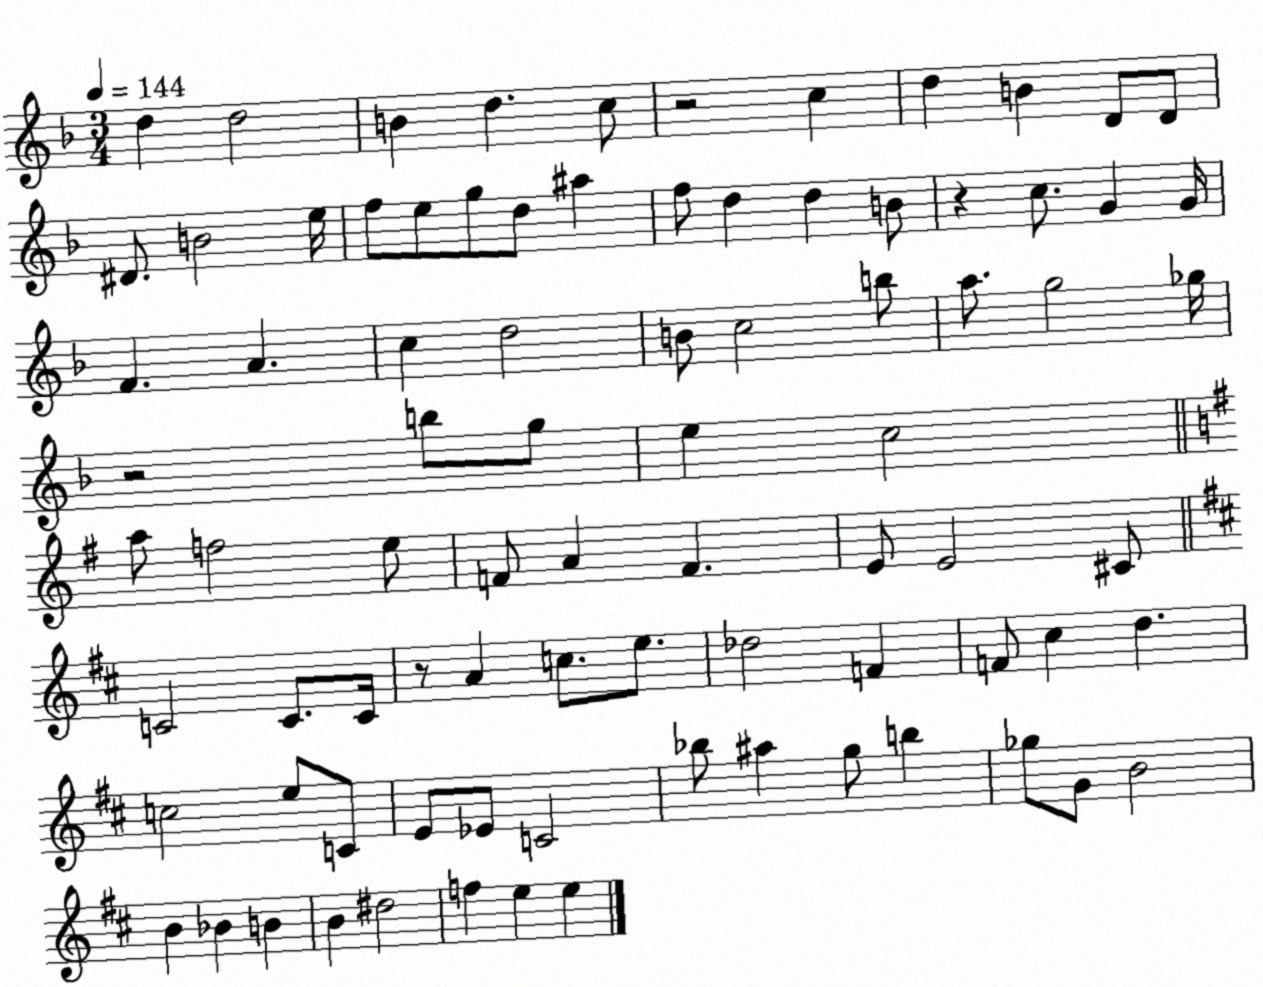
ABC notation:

X:1
T:
M:3/4
L:1/8
Q:1/4=144
K:F
d2 d4 | =B2 d3 c | z4 c2 | d2 =B2 D D |
^D3/2 =B4 e/2 | f e g d ^a2 | f d2 d2 =B | z2 c3/2 G2 G/2 |
F3 A3 | c2 d4 | =B c4 =b | a3/2 g4 _g/2 |
z4 =b g | e2 c4 ||
K:Em
a =f4 e | =F A2 =F3 | E E4 ^C ||
K:D
=C4 =C3/2 =C/2 | z A2 =c3/2 e3/2 | _d4 =F2 | =F c2 d3 |
=c4 e =C | E _E =C4 | _b ^a2 g =b2 | _g =G B4 |
B2 _B2 =B2 | B2 ^d4 | =f2 e2 e2 |]